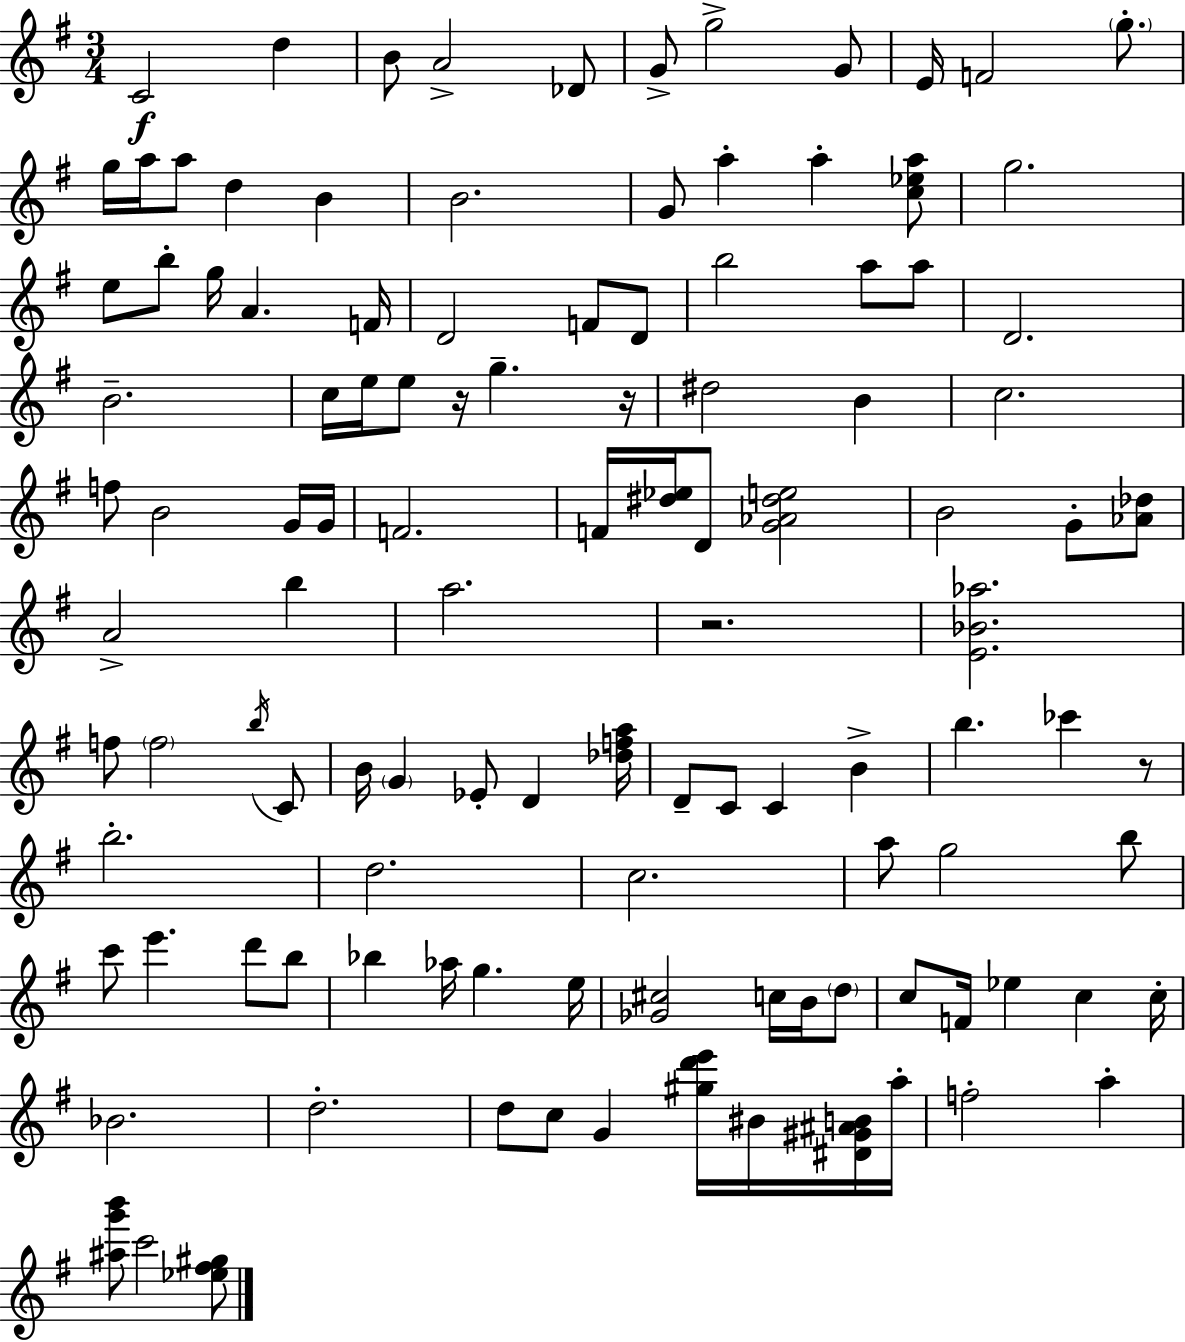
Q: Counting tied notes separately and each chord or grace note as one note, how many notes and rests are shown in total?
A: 114